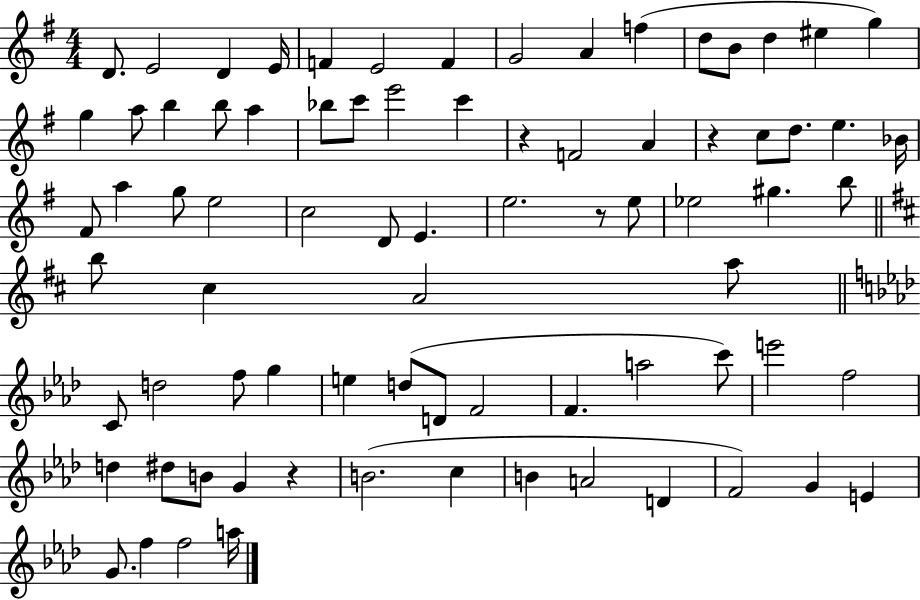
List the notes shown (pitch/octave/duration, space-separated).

D4/e. E4/h D4/q E4/s F4/q E4/h F4/q G4/h A4/q F5/q D5/e B4/e D5/q E#5/q G5/q G5/q A5/e B5/q B5/e A5/q Bb5/e C6/e E6/h C6/q R/q F4/h A4/q R/q C5/e D5/e. E5/q. Bb4/s F#4/e A5/q G5/e E5/h C5/h D4/e E4/q. E5/h. R/e E5/e Eb5/h G#5/q. B5/e B5/e C#5/q A4/h A5/e C4/e D5/h F5/e G5/q E5/q D5/e D4/e F4/h F4/q. A5/h C6/e E6/h F5/h D5/q D#5/e B4/e G4/q R/q B4/h. C5/q B4/q A4/h D4/q F4/h G4/q E4/q G4/e. F5/q F5/h A5/s